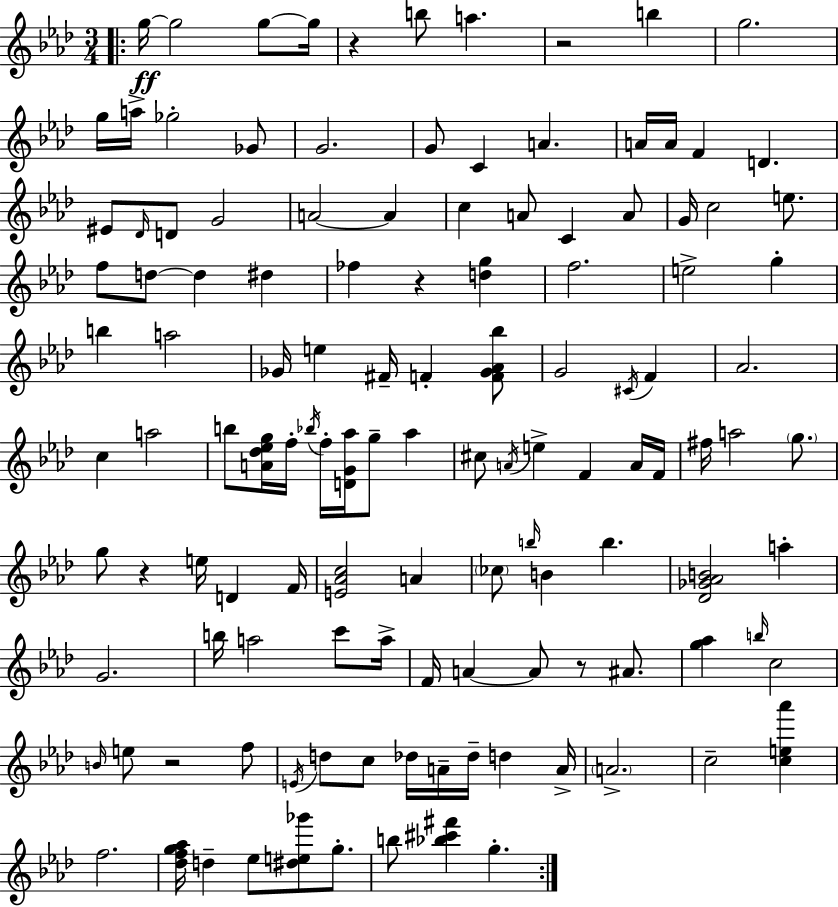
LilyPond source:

{
  \clef treble
  \numericTimeSignature
  \time 3/4
  \key aes \major
  \repeat volta 2 { \bar ".|:" g''16~\ff g''2 g''8~ g''16 | r4 b''8 a''4. | r2 b''4 | g''2. | \break g''16 a''16-> ges''2-. ges'8 | g'2. | g'8 c'4 a'4. | a'16 a'16 f'4 d'4. | \break eis'8 \grace { des'16 } d'8 g'2 | a'2~ a'4 | c''4 a'8 c'4 a'8 | g'16 c''2 e''8. | \break f''8 d''8~ d''4 dis''4 | fes''4 r4 <d'' g''>4 | f''2. | e''2-> g''4-. | \break b''4 a''2 | ges'16 e''4 fis'16-- f'4-. <f' ges' aes' bes''>8 | g'2 \acciaccatura { cis'16 } f'4 | aes'2. | \break c''4 a''2 | b''8 <a' des'' ees'' g''>16 f''16-. \acciaccatura { bes''16 } f''16-. <d' g' aes''>16 g''8-- aes''4 | cis''8 \acciaccatura { a'16 } e''4-> f'4 a'16 f'16 | fis''16 a''2 \parenthesize g''8. | \break g''8 r4 e''16 d'4 f'16 | <e' aes' c''>2 a'4 | \parenthesize ces''8 \grace { b''16 } b'4 b''4. | <des' ges' aes' b'>2 a''4-. | \break g'2. | b''16 a''2 c'''8 a''16-> | f'16 a'4~ a'8 r8 ais'8. | <g'' aes''>4 \grace { b''16 } c''2 | \break \grace { b'16 } e''8 r2 f''8 | \acciaccatura { e'16 } d''8 c''8 des''16 a'16-- des''16-- d''4 a'16-> | \parenthesize a'2.-> | c''2-- <c'' e'' aes'''>4 | \break f''2. | <des'' f'' g'' aes''>16 d''4-- ees''8 <dis'' e'' ges'''>8 g''8.-. | b''8 <bes'' cis''' fis'''>4 g''4.-. | }
}